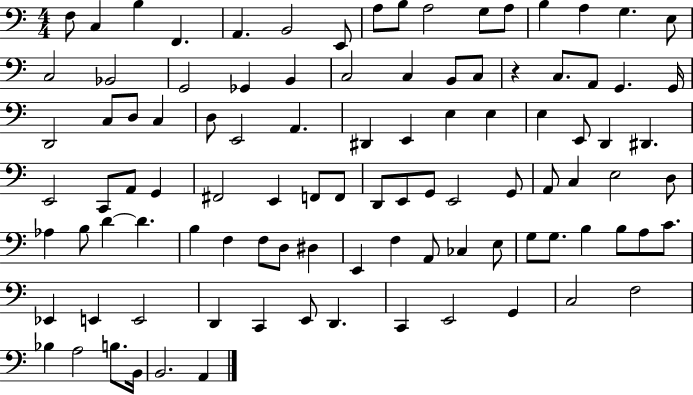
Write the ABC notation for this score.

X:1
T:
M:4/4
L:1/8
K:C clef=bass
F, C,2 B,2 F,,3 | A,,3 B,,4 E,, | A, B, A,4 G, A, | B,2 A,2 G,3 E, |
C,4 _B,,4 | G,,4 _G,,2 B,,2 | C,4 C,2 B,, C, | z2 C,3/2 A,, G,,3 G,,/2 |
D,,4 C, D, C,2 | D, E,,4 A,,3 | ^D,,2 E,,2 E,2 E,2 | E,2 E,, D,,2 ^D,,3 |
E,,4 C,, A,, G,,2 | ^F,,4 E,,2 =F,, =F,, | D,, E,, G,, E,,4 G,, | A,, C,2 E,4 D, |
_A,2 B, D2- D3 | B,2 F,2 F, D, ^D,2 | E,,2 F,2 A,, _C,2 E, | G, G,3/2 B,2 B, A, C3/2 |
_E,,2 =E,,2 =E,,4 | D,,2 C,,2 E,, D,,3 | C,,2 E,,4 G,,2 | C,4 F,4 |
_B,2 A,4 =B,3/2 =B,,/2 | B,,6 A,,2 |]